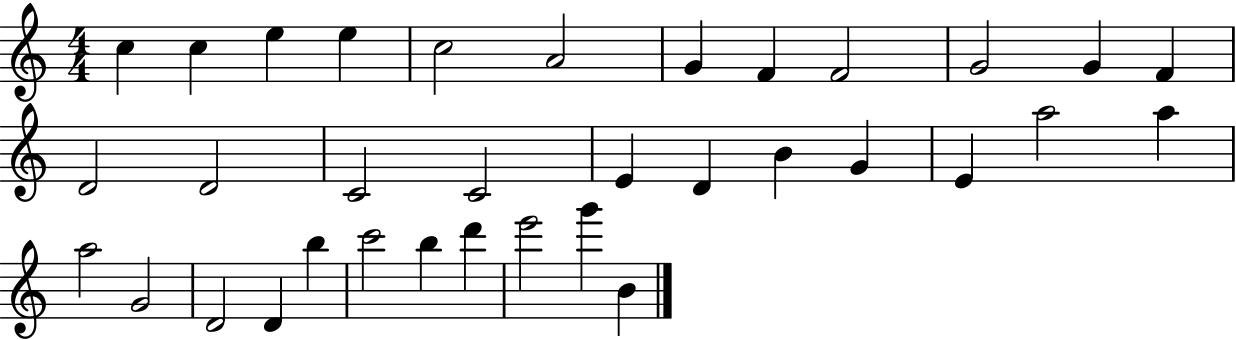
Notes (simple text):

C5/q C5/q E5/q E5/q C5/h A4/h G4/q F4/q F4/h G4/h G4/q F4/q D4/h D4/h C4/h C4/h E4/q D4/q B4/q G4/q E4/q A5/h A5/q A5/h G4/h D4/h D4/q B5/q C6/h B5/q D6/q E6/h G6/q B4/q